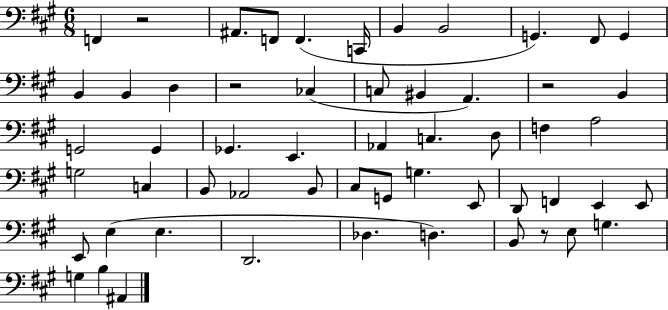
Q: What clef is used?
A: bass